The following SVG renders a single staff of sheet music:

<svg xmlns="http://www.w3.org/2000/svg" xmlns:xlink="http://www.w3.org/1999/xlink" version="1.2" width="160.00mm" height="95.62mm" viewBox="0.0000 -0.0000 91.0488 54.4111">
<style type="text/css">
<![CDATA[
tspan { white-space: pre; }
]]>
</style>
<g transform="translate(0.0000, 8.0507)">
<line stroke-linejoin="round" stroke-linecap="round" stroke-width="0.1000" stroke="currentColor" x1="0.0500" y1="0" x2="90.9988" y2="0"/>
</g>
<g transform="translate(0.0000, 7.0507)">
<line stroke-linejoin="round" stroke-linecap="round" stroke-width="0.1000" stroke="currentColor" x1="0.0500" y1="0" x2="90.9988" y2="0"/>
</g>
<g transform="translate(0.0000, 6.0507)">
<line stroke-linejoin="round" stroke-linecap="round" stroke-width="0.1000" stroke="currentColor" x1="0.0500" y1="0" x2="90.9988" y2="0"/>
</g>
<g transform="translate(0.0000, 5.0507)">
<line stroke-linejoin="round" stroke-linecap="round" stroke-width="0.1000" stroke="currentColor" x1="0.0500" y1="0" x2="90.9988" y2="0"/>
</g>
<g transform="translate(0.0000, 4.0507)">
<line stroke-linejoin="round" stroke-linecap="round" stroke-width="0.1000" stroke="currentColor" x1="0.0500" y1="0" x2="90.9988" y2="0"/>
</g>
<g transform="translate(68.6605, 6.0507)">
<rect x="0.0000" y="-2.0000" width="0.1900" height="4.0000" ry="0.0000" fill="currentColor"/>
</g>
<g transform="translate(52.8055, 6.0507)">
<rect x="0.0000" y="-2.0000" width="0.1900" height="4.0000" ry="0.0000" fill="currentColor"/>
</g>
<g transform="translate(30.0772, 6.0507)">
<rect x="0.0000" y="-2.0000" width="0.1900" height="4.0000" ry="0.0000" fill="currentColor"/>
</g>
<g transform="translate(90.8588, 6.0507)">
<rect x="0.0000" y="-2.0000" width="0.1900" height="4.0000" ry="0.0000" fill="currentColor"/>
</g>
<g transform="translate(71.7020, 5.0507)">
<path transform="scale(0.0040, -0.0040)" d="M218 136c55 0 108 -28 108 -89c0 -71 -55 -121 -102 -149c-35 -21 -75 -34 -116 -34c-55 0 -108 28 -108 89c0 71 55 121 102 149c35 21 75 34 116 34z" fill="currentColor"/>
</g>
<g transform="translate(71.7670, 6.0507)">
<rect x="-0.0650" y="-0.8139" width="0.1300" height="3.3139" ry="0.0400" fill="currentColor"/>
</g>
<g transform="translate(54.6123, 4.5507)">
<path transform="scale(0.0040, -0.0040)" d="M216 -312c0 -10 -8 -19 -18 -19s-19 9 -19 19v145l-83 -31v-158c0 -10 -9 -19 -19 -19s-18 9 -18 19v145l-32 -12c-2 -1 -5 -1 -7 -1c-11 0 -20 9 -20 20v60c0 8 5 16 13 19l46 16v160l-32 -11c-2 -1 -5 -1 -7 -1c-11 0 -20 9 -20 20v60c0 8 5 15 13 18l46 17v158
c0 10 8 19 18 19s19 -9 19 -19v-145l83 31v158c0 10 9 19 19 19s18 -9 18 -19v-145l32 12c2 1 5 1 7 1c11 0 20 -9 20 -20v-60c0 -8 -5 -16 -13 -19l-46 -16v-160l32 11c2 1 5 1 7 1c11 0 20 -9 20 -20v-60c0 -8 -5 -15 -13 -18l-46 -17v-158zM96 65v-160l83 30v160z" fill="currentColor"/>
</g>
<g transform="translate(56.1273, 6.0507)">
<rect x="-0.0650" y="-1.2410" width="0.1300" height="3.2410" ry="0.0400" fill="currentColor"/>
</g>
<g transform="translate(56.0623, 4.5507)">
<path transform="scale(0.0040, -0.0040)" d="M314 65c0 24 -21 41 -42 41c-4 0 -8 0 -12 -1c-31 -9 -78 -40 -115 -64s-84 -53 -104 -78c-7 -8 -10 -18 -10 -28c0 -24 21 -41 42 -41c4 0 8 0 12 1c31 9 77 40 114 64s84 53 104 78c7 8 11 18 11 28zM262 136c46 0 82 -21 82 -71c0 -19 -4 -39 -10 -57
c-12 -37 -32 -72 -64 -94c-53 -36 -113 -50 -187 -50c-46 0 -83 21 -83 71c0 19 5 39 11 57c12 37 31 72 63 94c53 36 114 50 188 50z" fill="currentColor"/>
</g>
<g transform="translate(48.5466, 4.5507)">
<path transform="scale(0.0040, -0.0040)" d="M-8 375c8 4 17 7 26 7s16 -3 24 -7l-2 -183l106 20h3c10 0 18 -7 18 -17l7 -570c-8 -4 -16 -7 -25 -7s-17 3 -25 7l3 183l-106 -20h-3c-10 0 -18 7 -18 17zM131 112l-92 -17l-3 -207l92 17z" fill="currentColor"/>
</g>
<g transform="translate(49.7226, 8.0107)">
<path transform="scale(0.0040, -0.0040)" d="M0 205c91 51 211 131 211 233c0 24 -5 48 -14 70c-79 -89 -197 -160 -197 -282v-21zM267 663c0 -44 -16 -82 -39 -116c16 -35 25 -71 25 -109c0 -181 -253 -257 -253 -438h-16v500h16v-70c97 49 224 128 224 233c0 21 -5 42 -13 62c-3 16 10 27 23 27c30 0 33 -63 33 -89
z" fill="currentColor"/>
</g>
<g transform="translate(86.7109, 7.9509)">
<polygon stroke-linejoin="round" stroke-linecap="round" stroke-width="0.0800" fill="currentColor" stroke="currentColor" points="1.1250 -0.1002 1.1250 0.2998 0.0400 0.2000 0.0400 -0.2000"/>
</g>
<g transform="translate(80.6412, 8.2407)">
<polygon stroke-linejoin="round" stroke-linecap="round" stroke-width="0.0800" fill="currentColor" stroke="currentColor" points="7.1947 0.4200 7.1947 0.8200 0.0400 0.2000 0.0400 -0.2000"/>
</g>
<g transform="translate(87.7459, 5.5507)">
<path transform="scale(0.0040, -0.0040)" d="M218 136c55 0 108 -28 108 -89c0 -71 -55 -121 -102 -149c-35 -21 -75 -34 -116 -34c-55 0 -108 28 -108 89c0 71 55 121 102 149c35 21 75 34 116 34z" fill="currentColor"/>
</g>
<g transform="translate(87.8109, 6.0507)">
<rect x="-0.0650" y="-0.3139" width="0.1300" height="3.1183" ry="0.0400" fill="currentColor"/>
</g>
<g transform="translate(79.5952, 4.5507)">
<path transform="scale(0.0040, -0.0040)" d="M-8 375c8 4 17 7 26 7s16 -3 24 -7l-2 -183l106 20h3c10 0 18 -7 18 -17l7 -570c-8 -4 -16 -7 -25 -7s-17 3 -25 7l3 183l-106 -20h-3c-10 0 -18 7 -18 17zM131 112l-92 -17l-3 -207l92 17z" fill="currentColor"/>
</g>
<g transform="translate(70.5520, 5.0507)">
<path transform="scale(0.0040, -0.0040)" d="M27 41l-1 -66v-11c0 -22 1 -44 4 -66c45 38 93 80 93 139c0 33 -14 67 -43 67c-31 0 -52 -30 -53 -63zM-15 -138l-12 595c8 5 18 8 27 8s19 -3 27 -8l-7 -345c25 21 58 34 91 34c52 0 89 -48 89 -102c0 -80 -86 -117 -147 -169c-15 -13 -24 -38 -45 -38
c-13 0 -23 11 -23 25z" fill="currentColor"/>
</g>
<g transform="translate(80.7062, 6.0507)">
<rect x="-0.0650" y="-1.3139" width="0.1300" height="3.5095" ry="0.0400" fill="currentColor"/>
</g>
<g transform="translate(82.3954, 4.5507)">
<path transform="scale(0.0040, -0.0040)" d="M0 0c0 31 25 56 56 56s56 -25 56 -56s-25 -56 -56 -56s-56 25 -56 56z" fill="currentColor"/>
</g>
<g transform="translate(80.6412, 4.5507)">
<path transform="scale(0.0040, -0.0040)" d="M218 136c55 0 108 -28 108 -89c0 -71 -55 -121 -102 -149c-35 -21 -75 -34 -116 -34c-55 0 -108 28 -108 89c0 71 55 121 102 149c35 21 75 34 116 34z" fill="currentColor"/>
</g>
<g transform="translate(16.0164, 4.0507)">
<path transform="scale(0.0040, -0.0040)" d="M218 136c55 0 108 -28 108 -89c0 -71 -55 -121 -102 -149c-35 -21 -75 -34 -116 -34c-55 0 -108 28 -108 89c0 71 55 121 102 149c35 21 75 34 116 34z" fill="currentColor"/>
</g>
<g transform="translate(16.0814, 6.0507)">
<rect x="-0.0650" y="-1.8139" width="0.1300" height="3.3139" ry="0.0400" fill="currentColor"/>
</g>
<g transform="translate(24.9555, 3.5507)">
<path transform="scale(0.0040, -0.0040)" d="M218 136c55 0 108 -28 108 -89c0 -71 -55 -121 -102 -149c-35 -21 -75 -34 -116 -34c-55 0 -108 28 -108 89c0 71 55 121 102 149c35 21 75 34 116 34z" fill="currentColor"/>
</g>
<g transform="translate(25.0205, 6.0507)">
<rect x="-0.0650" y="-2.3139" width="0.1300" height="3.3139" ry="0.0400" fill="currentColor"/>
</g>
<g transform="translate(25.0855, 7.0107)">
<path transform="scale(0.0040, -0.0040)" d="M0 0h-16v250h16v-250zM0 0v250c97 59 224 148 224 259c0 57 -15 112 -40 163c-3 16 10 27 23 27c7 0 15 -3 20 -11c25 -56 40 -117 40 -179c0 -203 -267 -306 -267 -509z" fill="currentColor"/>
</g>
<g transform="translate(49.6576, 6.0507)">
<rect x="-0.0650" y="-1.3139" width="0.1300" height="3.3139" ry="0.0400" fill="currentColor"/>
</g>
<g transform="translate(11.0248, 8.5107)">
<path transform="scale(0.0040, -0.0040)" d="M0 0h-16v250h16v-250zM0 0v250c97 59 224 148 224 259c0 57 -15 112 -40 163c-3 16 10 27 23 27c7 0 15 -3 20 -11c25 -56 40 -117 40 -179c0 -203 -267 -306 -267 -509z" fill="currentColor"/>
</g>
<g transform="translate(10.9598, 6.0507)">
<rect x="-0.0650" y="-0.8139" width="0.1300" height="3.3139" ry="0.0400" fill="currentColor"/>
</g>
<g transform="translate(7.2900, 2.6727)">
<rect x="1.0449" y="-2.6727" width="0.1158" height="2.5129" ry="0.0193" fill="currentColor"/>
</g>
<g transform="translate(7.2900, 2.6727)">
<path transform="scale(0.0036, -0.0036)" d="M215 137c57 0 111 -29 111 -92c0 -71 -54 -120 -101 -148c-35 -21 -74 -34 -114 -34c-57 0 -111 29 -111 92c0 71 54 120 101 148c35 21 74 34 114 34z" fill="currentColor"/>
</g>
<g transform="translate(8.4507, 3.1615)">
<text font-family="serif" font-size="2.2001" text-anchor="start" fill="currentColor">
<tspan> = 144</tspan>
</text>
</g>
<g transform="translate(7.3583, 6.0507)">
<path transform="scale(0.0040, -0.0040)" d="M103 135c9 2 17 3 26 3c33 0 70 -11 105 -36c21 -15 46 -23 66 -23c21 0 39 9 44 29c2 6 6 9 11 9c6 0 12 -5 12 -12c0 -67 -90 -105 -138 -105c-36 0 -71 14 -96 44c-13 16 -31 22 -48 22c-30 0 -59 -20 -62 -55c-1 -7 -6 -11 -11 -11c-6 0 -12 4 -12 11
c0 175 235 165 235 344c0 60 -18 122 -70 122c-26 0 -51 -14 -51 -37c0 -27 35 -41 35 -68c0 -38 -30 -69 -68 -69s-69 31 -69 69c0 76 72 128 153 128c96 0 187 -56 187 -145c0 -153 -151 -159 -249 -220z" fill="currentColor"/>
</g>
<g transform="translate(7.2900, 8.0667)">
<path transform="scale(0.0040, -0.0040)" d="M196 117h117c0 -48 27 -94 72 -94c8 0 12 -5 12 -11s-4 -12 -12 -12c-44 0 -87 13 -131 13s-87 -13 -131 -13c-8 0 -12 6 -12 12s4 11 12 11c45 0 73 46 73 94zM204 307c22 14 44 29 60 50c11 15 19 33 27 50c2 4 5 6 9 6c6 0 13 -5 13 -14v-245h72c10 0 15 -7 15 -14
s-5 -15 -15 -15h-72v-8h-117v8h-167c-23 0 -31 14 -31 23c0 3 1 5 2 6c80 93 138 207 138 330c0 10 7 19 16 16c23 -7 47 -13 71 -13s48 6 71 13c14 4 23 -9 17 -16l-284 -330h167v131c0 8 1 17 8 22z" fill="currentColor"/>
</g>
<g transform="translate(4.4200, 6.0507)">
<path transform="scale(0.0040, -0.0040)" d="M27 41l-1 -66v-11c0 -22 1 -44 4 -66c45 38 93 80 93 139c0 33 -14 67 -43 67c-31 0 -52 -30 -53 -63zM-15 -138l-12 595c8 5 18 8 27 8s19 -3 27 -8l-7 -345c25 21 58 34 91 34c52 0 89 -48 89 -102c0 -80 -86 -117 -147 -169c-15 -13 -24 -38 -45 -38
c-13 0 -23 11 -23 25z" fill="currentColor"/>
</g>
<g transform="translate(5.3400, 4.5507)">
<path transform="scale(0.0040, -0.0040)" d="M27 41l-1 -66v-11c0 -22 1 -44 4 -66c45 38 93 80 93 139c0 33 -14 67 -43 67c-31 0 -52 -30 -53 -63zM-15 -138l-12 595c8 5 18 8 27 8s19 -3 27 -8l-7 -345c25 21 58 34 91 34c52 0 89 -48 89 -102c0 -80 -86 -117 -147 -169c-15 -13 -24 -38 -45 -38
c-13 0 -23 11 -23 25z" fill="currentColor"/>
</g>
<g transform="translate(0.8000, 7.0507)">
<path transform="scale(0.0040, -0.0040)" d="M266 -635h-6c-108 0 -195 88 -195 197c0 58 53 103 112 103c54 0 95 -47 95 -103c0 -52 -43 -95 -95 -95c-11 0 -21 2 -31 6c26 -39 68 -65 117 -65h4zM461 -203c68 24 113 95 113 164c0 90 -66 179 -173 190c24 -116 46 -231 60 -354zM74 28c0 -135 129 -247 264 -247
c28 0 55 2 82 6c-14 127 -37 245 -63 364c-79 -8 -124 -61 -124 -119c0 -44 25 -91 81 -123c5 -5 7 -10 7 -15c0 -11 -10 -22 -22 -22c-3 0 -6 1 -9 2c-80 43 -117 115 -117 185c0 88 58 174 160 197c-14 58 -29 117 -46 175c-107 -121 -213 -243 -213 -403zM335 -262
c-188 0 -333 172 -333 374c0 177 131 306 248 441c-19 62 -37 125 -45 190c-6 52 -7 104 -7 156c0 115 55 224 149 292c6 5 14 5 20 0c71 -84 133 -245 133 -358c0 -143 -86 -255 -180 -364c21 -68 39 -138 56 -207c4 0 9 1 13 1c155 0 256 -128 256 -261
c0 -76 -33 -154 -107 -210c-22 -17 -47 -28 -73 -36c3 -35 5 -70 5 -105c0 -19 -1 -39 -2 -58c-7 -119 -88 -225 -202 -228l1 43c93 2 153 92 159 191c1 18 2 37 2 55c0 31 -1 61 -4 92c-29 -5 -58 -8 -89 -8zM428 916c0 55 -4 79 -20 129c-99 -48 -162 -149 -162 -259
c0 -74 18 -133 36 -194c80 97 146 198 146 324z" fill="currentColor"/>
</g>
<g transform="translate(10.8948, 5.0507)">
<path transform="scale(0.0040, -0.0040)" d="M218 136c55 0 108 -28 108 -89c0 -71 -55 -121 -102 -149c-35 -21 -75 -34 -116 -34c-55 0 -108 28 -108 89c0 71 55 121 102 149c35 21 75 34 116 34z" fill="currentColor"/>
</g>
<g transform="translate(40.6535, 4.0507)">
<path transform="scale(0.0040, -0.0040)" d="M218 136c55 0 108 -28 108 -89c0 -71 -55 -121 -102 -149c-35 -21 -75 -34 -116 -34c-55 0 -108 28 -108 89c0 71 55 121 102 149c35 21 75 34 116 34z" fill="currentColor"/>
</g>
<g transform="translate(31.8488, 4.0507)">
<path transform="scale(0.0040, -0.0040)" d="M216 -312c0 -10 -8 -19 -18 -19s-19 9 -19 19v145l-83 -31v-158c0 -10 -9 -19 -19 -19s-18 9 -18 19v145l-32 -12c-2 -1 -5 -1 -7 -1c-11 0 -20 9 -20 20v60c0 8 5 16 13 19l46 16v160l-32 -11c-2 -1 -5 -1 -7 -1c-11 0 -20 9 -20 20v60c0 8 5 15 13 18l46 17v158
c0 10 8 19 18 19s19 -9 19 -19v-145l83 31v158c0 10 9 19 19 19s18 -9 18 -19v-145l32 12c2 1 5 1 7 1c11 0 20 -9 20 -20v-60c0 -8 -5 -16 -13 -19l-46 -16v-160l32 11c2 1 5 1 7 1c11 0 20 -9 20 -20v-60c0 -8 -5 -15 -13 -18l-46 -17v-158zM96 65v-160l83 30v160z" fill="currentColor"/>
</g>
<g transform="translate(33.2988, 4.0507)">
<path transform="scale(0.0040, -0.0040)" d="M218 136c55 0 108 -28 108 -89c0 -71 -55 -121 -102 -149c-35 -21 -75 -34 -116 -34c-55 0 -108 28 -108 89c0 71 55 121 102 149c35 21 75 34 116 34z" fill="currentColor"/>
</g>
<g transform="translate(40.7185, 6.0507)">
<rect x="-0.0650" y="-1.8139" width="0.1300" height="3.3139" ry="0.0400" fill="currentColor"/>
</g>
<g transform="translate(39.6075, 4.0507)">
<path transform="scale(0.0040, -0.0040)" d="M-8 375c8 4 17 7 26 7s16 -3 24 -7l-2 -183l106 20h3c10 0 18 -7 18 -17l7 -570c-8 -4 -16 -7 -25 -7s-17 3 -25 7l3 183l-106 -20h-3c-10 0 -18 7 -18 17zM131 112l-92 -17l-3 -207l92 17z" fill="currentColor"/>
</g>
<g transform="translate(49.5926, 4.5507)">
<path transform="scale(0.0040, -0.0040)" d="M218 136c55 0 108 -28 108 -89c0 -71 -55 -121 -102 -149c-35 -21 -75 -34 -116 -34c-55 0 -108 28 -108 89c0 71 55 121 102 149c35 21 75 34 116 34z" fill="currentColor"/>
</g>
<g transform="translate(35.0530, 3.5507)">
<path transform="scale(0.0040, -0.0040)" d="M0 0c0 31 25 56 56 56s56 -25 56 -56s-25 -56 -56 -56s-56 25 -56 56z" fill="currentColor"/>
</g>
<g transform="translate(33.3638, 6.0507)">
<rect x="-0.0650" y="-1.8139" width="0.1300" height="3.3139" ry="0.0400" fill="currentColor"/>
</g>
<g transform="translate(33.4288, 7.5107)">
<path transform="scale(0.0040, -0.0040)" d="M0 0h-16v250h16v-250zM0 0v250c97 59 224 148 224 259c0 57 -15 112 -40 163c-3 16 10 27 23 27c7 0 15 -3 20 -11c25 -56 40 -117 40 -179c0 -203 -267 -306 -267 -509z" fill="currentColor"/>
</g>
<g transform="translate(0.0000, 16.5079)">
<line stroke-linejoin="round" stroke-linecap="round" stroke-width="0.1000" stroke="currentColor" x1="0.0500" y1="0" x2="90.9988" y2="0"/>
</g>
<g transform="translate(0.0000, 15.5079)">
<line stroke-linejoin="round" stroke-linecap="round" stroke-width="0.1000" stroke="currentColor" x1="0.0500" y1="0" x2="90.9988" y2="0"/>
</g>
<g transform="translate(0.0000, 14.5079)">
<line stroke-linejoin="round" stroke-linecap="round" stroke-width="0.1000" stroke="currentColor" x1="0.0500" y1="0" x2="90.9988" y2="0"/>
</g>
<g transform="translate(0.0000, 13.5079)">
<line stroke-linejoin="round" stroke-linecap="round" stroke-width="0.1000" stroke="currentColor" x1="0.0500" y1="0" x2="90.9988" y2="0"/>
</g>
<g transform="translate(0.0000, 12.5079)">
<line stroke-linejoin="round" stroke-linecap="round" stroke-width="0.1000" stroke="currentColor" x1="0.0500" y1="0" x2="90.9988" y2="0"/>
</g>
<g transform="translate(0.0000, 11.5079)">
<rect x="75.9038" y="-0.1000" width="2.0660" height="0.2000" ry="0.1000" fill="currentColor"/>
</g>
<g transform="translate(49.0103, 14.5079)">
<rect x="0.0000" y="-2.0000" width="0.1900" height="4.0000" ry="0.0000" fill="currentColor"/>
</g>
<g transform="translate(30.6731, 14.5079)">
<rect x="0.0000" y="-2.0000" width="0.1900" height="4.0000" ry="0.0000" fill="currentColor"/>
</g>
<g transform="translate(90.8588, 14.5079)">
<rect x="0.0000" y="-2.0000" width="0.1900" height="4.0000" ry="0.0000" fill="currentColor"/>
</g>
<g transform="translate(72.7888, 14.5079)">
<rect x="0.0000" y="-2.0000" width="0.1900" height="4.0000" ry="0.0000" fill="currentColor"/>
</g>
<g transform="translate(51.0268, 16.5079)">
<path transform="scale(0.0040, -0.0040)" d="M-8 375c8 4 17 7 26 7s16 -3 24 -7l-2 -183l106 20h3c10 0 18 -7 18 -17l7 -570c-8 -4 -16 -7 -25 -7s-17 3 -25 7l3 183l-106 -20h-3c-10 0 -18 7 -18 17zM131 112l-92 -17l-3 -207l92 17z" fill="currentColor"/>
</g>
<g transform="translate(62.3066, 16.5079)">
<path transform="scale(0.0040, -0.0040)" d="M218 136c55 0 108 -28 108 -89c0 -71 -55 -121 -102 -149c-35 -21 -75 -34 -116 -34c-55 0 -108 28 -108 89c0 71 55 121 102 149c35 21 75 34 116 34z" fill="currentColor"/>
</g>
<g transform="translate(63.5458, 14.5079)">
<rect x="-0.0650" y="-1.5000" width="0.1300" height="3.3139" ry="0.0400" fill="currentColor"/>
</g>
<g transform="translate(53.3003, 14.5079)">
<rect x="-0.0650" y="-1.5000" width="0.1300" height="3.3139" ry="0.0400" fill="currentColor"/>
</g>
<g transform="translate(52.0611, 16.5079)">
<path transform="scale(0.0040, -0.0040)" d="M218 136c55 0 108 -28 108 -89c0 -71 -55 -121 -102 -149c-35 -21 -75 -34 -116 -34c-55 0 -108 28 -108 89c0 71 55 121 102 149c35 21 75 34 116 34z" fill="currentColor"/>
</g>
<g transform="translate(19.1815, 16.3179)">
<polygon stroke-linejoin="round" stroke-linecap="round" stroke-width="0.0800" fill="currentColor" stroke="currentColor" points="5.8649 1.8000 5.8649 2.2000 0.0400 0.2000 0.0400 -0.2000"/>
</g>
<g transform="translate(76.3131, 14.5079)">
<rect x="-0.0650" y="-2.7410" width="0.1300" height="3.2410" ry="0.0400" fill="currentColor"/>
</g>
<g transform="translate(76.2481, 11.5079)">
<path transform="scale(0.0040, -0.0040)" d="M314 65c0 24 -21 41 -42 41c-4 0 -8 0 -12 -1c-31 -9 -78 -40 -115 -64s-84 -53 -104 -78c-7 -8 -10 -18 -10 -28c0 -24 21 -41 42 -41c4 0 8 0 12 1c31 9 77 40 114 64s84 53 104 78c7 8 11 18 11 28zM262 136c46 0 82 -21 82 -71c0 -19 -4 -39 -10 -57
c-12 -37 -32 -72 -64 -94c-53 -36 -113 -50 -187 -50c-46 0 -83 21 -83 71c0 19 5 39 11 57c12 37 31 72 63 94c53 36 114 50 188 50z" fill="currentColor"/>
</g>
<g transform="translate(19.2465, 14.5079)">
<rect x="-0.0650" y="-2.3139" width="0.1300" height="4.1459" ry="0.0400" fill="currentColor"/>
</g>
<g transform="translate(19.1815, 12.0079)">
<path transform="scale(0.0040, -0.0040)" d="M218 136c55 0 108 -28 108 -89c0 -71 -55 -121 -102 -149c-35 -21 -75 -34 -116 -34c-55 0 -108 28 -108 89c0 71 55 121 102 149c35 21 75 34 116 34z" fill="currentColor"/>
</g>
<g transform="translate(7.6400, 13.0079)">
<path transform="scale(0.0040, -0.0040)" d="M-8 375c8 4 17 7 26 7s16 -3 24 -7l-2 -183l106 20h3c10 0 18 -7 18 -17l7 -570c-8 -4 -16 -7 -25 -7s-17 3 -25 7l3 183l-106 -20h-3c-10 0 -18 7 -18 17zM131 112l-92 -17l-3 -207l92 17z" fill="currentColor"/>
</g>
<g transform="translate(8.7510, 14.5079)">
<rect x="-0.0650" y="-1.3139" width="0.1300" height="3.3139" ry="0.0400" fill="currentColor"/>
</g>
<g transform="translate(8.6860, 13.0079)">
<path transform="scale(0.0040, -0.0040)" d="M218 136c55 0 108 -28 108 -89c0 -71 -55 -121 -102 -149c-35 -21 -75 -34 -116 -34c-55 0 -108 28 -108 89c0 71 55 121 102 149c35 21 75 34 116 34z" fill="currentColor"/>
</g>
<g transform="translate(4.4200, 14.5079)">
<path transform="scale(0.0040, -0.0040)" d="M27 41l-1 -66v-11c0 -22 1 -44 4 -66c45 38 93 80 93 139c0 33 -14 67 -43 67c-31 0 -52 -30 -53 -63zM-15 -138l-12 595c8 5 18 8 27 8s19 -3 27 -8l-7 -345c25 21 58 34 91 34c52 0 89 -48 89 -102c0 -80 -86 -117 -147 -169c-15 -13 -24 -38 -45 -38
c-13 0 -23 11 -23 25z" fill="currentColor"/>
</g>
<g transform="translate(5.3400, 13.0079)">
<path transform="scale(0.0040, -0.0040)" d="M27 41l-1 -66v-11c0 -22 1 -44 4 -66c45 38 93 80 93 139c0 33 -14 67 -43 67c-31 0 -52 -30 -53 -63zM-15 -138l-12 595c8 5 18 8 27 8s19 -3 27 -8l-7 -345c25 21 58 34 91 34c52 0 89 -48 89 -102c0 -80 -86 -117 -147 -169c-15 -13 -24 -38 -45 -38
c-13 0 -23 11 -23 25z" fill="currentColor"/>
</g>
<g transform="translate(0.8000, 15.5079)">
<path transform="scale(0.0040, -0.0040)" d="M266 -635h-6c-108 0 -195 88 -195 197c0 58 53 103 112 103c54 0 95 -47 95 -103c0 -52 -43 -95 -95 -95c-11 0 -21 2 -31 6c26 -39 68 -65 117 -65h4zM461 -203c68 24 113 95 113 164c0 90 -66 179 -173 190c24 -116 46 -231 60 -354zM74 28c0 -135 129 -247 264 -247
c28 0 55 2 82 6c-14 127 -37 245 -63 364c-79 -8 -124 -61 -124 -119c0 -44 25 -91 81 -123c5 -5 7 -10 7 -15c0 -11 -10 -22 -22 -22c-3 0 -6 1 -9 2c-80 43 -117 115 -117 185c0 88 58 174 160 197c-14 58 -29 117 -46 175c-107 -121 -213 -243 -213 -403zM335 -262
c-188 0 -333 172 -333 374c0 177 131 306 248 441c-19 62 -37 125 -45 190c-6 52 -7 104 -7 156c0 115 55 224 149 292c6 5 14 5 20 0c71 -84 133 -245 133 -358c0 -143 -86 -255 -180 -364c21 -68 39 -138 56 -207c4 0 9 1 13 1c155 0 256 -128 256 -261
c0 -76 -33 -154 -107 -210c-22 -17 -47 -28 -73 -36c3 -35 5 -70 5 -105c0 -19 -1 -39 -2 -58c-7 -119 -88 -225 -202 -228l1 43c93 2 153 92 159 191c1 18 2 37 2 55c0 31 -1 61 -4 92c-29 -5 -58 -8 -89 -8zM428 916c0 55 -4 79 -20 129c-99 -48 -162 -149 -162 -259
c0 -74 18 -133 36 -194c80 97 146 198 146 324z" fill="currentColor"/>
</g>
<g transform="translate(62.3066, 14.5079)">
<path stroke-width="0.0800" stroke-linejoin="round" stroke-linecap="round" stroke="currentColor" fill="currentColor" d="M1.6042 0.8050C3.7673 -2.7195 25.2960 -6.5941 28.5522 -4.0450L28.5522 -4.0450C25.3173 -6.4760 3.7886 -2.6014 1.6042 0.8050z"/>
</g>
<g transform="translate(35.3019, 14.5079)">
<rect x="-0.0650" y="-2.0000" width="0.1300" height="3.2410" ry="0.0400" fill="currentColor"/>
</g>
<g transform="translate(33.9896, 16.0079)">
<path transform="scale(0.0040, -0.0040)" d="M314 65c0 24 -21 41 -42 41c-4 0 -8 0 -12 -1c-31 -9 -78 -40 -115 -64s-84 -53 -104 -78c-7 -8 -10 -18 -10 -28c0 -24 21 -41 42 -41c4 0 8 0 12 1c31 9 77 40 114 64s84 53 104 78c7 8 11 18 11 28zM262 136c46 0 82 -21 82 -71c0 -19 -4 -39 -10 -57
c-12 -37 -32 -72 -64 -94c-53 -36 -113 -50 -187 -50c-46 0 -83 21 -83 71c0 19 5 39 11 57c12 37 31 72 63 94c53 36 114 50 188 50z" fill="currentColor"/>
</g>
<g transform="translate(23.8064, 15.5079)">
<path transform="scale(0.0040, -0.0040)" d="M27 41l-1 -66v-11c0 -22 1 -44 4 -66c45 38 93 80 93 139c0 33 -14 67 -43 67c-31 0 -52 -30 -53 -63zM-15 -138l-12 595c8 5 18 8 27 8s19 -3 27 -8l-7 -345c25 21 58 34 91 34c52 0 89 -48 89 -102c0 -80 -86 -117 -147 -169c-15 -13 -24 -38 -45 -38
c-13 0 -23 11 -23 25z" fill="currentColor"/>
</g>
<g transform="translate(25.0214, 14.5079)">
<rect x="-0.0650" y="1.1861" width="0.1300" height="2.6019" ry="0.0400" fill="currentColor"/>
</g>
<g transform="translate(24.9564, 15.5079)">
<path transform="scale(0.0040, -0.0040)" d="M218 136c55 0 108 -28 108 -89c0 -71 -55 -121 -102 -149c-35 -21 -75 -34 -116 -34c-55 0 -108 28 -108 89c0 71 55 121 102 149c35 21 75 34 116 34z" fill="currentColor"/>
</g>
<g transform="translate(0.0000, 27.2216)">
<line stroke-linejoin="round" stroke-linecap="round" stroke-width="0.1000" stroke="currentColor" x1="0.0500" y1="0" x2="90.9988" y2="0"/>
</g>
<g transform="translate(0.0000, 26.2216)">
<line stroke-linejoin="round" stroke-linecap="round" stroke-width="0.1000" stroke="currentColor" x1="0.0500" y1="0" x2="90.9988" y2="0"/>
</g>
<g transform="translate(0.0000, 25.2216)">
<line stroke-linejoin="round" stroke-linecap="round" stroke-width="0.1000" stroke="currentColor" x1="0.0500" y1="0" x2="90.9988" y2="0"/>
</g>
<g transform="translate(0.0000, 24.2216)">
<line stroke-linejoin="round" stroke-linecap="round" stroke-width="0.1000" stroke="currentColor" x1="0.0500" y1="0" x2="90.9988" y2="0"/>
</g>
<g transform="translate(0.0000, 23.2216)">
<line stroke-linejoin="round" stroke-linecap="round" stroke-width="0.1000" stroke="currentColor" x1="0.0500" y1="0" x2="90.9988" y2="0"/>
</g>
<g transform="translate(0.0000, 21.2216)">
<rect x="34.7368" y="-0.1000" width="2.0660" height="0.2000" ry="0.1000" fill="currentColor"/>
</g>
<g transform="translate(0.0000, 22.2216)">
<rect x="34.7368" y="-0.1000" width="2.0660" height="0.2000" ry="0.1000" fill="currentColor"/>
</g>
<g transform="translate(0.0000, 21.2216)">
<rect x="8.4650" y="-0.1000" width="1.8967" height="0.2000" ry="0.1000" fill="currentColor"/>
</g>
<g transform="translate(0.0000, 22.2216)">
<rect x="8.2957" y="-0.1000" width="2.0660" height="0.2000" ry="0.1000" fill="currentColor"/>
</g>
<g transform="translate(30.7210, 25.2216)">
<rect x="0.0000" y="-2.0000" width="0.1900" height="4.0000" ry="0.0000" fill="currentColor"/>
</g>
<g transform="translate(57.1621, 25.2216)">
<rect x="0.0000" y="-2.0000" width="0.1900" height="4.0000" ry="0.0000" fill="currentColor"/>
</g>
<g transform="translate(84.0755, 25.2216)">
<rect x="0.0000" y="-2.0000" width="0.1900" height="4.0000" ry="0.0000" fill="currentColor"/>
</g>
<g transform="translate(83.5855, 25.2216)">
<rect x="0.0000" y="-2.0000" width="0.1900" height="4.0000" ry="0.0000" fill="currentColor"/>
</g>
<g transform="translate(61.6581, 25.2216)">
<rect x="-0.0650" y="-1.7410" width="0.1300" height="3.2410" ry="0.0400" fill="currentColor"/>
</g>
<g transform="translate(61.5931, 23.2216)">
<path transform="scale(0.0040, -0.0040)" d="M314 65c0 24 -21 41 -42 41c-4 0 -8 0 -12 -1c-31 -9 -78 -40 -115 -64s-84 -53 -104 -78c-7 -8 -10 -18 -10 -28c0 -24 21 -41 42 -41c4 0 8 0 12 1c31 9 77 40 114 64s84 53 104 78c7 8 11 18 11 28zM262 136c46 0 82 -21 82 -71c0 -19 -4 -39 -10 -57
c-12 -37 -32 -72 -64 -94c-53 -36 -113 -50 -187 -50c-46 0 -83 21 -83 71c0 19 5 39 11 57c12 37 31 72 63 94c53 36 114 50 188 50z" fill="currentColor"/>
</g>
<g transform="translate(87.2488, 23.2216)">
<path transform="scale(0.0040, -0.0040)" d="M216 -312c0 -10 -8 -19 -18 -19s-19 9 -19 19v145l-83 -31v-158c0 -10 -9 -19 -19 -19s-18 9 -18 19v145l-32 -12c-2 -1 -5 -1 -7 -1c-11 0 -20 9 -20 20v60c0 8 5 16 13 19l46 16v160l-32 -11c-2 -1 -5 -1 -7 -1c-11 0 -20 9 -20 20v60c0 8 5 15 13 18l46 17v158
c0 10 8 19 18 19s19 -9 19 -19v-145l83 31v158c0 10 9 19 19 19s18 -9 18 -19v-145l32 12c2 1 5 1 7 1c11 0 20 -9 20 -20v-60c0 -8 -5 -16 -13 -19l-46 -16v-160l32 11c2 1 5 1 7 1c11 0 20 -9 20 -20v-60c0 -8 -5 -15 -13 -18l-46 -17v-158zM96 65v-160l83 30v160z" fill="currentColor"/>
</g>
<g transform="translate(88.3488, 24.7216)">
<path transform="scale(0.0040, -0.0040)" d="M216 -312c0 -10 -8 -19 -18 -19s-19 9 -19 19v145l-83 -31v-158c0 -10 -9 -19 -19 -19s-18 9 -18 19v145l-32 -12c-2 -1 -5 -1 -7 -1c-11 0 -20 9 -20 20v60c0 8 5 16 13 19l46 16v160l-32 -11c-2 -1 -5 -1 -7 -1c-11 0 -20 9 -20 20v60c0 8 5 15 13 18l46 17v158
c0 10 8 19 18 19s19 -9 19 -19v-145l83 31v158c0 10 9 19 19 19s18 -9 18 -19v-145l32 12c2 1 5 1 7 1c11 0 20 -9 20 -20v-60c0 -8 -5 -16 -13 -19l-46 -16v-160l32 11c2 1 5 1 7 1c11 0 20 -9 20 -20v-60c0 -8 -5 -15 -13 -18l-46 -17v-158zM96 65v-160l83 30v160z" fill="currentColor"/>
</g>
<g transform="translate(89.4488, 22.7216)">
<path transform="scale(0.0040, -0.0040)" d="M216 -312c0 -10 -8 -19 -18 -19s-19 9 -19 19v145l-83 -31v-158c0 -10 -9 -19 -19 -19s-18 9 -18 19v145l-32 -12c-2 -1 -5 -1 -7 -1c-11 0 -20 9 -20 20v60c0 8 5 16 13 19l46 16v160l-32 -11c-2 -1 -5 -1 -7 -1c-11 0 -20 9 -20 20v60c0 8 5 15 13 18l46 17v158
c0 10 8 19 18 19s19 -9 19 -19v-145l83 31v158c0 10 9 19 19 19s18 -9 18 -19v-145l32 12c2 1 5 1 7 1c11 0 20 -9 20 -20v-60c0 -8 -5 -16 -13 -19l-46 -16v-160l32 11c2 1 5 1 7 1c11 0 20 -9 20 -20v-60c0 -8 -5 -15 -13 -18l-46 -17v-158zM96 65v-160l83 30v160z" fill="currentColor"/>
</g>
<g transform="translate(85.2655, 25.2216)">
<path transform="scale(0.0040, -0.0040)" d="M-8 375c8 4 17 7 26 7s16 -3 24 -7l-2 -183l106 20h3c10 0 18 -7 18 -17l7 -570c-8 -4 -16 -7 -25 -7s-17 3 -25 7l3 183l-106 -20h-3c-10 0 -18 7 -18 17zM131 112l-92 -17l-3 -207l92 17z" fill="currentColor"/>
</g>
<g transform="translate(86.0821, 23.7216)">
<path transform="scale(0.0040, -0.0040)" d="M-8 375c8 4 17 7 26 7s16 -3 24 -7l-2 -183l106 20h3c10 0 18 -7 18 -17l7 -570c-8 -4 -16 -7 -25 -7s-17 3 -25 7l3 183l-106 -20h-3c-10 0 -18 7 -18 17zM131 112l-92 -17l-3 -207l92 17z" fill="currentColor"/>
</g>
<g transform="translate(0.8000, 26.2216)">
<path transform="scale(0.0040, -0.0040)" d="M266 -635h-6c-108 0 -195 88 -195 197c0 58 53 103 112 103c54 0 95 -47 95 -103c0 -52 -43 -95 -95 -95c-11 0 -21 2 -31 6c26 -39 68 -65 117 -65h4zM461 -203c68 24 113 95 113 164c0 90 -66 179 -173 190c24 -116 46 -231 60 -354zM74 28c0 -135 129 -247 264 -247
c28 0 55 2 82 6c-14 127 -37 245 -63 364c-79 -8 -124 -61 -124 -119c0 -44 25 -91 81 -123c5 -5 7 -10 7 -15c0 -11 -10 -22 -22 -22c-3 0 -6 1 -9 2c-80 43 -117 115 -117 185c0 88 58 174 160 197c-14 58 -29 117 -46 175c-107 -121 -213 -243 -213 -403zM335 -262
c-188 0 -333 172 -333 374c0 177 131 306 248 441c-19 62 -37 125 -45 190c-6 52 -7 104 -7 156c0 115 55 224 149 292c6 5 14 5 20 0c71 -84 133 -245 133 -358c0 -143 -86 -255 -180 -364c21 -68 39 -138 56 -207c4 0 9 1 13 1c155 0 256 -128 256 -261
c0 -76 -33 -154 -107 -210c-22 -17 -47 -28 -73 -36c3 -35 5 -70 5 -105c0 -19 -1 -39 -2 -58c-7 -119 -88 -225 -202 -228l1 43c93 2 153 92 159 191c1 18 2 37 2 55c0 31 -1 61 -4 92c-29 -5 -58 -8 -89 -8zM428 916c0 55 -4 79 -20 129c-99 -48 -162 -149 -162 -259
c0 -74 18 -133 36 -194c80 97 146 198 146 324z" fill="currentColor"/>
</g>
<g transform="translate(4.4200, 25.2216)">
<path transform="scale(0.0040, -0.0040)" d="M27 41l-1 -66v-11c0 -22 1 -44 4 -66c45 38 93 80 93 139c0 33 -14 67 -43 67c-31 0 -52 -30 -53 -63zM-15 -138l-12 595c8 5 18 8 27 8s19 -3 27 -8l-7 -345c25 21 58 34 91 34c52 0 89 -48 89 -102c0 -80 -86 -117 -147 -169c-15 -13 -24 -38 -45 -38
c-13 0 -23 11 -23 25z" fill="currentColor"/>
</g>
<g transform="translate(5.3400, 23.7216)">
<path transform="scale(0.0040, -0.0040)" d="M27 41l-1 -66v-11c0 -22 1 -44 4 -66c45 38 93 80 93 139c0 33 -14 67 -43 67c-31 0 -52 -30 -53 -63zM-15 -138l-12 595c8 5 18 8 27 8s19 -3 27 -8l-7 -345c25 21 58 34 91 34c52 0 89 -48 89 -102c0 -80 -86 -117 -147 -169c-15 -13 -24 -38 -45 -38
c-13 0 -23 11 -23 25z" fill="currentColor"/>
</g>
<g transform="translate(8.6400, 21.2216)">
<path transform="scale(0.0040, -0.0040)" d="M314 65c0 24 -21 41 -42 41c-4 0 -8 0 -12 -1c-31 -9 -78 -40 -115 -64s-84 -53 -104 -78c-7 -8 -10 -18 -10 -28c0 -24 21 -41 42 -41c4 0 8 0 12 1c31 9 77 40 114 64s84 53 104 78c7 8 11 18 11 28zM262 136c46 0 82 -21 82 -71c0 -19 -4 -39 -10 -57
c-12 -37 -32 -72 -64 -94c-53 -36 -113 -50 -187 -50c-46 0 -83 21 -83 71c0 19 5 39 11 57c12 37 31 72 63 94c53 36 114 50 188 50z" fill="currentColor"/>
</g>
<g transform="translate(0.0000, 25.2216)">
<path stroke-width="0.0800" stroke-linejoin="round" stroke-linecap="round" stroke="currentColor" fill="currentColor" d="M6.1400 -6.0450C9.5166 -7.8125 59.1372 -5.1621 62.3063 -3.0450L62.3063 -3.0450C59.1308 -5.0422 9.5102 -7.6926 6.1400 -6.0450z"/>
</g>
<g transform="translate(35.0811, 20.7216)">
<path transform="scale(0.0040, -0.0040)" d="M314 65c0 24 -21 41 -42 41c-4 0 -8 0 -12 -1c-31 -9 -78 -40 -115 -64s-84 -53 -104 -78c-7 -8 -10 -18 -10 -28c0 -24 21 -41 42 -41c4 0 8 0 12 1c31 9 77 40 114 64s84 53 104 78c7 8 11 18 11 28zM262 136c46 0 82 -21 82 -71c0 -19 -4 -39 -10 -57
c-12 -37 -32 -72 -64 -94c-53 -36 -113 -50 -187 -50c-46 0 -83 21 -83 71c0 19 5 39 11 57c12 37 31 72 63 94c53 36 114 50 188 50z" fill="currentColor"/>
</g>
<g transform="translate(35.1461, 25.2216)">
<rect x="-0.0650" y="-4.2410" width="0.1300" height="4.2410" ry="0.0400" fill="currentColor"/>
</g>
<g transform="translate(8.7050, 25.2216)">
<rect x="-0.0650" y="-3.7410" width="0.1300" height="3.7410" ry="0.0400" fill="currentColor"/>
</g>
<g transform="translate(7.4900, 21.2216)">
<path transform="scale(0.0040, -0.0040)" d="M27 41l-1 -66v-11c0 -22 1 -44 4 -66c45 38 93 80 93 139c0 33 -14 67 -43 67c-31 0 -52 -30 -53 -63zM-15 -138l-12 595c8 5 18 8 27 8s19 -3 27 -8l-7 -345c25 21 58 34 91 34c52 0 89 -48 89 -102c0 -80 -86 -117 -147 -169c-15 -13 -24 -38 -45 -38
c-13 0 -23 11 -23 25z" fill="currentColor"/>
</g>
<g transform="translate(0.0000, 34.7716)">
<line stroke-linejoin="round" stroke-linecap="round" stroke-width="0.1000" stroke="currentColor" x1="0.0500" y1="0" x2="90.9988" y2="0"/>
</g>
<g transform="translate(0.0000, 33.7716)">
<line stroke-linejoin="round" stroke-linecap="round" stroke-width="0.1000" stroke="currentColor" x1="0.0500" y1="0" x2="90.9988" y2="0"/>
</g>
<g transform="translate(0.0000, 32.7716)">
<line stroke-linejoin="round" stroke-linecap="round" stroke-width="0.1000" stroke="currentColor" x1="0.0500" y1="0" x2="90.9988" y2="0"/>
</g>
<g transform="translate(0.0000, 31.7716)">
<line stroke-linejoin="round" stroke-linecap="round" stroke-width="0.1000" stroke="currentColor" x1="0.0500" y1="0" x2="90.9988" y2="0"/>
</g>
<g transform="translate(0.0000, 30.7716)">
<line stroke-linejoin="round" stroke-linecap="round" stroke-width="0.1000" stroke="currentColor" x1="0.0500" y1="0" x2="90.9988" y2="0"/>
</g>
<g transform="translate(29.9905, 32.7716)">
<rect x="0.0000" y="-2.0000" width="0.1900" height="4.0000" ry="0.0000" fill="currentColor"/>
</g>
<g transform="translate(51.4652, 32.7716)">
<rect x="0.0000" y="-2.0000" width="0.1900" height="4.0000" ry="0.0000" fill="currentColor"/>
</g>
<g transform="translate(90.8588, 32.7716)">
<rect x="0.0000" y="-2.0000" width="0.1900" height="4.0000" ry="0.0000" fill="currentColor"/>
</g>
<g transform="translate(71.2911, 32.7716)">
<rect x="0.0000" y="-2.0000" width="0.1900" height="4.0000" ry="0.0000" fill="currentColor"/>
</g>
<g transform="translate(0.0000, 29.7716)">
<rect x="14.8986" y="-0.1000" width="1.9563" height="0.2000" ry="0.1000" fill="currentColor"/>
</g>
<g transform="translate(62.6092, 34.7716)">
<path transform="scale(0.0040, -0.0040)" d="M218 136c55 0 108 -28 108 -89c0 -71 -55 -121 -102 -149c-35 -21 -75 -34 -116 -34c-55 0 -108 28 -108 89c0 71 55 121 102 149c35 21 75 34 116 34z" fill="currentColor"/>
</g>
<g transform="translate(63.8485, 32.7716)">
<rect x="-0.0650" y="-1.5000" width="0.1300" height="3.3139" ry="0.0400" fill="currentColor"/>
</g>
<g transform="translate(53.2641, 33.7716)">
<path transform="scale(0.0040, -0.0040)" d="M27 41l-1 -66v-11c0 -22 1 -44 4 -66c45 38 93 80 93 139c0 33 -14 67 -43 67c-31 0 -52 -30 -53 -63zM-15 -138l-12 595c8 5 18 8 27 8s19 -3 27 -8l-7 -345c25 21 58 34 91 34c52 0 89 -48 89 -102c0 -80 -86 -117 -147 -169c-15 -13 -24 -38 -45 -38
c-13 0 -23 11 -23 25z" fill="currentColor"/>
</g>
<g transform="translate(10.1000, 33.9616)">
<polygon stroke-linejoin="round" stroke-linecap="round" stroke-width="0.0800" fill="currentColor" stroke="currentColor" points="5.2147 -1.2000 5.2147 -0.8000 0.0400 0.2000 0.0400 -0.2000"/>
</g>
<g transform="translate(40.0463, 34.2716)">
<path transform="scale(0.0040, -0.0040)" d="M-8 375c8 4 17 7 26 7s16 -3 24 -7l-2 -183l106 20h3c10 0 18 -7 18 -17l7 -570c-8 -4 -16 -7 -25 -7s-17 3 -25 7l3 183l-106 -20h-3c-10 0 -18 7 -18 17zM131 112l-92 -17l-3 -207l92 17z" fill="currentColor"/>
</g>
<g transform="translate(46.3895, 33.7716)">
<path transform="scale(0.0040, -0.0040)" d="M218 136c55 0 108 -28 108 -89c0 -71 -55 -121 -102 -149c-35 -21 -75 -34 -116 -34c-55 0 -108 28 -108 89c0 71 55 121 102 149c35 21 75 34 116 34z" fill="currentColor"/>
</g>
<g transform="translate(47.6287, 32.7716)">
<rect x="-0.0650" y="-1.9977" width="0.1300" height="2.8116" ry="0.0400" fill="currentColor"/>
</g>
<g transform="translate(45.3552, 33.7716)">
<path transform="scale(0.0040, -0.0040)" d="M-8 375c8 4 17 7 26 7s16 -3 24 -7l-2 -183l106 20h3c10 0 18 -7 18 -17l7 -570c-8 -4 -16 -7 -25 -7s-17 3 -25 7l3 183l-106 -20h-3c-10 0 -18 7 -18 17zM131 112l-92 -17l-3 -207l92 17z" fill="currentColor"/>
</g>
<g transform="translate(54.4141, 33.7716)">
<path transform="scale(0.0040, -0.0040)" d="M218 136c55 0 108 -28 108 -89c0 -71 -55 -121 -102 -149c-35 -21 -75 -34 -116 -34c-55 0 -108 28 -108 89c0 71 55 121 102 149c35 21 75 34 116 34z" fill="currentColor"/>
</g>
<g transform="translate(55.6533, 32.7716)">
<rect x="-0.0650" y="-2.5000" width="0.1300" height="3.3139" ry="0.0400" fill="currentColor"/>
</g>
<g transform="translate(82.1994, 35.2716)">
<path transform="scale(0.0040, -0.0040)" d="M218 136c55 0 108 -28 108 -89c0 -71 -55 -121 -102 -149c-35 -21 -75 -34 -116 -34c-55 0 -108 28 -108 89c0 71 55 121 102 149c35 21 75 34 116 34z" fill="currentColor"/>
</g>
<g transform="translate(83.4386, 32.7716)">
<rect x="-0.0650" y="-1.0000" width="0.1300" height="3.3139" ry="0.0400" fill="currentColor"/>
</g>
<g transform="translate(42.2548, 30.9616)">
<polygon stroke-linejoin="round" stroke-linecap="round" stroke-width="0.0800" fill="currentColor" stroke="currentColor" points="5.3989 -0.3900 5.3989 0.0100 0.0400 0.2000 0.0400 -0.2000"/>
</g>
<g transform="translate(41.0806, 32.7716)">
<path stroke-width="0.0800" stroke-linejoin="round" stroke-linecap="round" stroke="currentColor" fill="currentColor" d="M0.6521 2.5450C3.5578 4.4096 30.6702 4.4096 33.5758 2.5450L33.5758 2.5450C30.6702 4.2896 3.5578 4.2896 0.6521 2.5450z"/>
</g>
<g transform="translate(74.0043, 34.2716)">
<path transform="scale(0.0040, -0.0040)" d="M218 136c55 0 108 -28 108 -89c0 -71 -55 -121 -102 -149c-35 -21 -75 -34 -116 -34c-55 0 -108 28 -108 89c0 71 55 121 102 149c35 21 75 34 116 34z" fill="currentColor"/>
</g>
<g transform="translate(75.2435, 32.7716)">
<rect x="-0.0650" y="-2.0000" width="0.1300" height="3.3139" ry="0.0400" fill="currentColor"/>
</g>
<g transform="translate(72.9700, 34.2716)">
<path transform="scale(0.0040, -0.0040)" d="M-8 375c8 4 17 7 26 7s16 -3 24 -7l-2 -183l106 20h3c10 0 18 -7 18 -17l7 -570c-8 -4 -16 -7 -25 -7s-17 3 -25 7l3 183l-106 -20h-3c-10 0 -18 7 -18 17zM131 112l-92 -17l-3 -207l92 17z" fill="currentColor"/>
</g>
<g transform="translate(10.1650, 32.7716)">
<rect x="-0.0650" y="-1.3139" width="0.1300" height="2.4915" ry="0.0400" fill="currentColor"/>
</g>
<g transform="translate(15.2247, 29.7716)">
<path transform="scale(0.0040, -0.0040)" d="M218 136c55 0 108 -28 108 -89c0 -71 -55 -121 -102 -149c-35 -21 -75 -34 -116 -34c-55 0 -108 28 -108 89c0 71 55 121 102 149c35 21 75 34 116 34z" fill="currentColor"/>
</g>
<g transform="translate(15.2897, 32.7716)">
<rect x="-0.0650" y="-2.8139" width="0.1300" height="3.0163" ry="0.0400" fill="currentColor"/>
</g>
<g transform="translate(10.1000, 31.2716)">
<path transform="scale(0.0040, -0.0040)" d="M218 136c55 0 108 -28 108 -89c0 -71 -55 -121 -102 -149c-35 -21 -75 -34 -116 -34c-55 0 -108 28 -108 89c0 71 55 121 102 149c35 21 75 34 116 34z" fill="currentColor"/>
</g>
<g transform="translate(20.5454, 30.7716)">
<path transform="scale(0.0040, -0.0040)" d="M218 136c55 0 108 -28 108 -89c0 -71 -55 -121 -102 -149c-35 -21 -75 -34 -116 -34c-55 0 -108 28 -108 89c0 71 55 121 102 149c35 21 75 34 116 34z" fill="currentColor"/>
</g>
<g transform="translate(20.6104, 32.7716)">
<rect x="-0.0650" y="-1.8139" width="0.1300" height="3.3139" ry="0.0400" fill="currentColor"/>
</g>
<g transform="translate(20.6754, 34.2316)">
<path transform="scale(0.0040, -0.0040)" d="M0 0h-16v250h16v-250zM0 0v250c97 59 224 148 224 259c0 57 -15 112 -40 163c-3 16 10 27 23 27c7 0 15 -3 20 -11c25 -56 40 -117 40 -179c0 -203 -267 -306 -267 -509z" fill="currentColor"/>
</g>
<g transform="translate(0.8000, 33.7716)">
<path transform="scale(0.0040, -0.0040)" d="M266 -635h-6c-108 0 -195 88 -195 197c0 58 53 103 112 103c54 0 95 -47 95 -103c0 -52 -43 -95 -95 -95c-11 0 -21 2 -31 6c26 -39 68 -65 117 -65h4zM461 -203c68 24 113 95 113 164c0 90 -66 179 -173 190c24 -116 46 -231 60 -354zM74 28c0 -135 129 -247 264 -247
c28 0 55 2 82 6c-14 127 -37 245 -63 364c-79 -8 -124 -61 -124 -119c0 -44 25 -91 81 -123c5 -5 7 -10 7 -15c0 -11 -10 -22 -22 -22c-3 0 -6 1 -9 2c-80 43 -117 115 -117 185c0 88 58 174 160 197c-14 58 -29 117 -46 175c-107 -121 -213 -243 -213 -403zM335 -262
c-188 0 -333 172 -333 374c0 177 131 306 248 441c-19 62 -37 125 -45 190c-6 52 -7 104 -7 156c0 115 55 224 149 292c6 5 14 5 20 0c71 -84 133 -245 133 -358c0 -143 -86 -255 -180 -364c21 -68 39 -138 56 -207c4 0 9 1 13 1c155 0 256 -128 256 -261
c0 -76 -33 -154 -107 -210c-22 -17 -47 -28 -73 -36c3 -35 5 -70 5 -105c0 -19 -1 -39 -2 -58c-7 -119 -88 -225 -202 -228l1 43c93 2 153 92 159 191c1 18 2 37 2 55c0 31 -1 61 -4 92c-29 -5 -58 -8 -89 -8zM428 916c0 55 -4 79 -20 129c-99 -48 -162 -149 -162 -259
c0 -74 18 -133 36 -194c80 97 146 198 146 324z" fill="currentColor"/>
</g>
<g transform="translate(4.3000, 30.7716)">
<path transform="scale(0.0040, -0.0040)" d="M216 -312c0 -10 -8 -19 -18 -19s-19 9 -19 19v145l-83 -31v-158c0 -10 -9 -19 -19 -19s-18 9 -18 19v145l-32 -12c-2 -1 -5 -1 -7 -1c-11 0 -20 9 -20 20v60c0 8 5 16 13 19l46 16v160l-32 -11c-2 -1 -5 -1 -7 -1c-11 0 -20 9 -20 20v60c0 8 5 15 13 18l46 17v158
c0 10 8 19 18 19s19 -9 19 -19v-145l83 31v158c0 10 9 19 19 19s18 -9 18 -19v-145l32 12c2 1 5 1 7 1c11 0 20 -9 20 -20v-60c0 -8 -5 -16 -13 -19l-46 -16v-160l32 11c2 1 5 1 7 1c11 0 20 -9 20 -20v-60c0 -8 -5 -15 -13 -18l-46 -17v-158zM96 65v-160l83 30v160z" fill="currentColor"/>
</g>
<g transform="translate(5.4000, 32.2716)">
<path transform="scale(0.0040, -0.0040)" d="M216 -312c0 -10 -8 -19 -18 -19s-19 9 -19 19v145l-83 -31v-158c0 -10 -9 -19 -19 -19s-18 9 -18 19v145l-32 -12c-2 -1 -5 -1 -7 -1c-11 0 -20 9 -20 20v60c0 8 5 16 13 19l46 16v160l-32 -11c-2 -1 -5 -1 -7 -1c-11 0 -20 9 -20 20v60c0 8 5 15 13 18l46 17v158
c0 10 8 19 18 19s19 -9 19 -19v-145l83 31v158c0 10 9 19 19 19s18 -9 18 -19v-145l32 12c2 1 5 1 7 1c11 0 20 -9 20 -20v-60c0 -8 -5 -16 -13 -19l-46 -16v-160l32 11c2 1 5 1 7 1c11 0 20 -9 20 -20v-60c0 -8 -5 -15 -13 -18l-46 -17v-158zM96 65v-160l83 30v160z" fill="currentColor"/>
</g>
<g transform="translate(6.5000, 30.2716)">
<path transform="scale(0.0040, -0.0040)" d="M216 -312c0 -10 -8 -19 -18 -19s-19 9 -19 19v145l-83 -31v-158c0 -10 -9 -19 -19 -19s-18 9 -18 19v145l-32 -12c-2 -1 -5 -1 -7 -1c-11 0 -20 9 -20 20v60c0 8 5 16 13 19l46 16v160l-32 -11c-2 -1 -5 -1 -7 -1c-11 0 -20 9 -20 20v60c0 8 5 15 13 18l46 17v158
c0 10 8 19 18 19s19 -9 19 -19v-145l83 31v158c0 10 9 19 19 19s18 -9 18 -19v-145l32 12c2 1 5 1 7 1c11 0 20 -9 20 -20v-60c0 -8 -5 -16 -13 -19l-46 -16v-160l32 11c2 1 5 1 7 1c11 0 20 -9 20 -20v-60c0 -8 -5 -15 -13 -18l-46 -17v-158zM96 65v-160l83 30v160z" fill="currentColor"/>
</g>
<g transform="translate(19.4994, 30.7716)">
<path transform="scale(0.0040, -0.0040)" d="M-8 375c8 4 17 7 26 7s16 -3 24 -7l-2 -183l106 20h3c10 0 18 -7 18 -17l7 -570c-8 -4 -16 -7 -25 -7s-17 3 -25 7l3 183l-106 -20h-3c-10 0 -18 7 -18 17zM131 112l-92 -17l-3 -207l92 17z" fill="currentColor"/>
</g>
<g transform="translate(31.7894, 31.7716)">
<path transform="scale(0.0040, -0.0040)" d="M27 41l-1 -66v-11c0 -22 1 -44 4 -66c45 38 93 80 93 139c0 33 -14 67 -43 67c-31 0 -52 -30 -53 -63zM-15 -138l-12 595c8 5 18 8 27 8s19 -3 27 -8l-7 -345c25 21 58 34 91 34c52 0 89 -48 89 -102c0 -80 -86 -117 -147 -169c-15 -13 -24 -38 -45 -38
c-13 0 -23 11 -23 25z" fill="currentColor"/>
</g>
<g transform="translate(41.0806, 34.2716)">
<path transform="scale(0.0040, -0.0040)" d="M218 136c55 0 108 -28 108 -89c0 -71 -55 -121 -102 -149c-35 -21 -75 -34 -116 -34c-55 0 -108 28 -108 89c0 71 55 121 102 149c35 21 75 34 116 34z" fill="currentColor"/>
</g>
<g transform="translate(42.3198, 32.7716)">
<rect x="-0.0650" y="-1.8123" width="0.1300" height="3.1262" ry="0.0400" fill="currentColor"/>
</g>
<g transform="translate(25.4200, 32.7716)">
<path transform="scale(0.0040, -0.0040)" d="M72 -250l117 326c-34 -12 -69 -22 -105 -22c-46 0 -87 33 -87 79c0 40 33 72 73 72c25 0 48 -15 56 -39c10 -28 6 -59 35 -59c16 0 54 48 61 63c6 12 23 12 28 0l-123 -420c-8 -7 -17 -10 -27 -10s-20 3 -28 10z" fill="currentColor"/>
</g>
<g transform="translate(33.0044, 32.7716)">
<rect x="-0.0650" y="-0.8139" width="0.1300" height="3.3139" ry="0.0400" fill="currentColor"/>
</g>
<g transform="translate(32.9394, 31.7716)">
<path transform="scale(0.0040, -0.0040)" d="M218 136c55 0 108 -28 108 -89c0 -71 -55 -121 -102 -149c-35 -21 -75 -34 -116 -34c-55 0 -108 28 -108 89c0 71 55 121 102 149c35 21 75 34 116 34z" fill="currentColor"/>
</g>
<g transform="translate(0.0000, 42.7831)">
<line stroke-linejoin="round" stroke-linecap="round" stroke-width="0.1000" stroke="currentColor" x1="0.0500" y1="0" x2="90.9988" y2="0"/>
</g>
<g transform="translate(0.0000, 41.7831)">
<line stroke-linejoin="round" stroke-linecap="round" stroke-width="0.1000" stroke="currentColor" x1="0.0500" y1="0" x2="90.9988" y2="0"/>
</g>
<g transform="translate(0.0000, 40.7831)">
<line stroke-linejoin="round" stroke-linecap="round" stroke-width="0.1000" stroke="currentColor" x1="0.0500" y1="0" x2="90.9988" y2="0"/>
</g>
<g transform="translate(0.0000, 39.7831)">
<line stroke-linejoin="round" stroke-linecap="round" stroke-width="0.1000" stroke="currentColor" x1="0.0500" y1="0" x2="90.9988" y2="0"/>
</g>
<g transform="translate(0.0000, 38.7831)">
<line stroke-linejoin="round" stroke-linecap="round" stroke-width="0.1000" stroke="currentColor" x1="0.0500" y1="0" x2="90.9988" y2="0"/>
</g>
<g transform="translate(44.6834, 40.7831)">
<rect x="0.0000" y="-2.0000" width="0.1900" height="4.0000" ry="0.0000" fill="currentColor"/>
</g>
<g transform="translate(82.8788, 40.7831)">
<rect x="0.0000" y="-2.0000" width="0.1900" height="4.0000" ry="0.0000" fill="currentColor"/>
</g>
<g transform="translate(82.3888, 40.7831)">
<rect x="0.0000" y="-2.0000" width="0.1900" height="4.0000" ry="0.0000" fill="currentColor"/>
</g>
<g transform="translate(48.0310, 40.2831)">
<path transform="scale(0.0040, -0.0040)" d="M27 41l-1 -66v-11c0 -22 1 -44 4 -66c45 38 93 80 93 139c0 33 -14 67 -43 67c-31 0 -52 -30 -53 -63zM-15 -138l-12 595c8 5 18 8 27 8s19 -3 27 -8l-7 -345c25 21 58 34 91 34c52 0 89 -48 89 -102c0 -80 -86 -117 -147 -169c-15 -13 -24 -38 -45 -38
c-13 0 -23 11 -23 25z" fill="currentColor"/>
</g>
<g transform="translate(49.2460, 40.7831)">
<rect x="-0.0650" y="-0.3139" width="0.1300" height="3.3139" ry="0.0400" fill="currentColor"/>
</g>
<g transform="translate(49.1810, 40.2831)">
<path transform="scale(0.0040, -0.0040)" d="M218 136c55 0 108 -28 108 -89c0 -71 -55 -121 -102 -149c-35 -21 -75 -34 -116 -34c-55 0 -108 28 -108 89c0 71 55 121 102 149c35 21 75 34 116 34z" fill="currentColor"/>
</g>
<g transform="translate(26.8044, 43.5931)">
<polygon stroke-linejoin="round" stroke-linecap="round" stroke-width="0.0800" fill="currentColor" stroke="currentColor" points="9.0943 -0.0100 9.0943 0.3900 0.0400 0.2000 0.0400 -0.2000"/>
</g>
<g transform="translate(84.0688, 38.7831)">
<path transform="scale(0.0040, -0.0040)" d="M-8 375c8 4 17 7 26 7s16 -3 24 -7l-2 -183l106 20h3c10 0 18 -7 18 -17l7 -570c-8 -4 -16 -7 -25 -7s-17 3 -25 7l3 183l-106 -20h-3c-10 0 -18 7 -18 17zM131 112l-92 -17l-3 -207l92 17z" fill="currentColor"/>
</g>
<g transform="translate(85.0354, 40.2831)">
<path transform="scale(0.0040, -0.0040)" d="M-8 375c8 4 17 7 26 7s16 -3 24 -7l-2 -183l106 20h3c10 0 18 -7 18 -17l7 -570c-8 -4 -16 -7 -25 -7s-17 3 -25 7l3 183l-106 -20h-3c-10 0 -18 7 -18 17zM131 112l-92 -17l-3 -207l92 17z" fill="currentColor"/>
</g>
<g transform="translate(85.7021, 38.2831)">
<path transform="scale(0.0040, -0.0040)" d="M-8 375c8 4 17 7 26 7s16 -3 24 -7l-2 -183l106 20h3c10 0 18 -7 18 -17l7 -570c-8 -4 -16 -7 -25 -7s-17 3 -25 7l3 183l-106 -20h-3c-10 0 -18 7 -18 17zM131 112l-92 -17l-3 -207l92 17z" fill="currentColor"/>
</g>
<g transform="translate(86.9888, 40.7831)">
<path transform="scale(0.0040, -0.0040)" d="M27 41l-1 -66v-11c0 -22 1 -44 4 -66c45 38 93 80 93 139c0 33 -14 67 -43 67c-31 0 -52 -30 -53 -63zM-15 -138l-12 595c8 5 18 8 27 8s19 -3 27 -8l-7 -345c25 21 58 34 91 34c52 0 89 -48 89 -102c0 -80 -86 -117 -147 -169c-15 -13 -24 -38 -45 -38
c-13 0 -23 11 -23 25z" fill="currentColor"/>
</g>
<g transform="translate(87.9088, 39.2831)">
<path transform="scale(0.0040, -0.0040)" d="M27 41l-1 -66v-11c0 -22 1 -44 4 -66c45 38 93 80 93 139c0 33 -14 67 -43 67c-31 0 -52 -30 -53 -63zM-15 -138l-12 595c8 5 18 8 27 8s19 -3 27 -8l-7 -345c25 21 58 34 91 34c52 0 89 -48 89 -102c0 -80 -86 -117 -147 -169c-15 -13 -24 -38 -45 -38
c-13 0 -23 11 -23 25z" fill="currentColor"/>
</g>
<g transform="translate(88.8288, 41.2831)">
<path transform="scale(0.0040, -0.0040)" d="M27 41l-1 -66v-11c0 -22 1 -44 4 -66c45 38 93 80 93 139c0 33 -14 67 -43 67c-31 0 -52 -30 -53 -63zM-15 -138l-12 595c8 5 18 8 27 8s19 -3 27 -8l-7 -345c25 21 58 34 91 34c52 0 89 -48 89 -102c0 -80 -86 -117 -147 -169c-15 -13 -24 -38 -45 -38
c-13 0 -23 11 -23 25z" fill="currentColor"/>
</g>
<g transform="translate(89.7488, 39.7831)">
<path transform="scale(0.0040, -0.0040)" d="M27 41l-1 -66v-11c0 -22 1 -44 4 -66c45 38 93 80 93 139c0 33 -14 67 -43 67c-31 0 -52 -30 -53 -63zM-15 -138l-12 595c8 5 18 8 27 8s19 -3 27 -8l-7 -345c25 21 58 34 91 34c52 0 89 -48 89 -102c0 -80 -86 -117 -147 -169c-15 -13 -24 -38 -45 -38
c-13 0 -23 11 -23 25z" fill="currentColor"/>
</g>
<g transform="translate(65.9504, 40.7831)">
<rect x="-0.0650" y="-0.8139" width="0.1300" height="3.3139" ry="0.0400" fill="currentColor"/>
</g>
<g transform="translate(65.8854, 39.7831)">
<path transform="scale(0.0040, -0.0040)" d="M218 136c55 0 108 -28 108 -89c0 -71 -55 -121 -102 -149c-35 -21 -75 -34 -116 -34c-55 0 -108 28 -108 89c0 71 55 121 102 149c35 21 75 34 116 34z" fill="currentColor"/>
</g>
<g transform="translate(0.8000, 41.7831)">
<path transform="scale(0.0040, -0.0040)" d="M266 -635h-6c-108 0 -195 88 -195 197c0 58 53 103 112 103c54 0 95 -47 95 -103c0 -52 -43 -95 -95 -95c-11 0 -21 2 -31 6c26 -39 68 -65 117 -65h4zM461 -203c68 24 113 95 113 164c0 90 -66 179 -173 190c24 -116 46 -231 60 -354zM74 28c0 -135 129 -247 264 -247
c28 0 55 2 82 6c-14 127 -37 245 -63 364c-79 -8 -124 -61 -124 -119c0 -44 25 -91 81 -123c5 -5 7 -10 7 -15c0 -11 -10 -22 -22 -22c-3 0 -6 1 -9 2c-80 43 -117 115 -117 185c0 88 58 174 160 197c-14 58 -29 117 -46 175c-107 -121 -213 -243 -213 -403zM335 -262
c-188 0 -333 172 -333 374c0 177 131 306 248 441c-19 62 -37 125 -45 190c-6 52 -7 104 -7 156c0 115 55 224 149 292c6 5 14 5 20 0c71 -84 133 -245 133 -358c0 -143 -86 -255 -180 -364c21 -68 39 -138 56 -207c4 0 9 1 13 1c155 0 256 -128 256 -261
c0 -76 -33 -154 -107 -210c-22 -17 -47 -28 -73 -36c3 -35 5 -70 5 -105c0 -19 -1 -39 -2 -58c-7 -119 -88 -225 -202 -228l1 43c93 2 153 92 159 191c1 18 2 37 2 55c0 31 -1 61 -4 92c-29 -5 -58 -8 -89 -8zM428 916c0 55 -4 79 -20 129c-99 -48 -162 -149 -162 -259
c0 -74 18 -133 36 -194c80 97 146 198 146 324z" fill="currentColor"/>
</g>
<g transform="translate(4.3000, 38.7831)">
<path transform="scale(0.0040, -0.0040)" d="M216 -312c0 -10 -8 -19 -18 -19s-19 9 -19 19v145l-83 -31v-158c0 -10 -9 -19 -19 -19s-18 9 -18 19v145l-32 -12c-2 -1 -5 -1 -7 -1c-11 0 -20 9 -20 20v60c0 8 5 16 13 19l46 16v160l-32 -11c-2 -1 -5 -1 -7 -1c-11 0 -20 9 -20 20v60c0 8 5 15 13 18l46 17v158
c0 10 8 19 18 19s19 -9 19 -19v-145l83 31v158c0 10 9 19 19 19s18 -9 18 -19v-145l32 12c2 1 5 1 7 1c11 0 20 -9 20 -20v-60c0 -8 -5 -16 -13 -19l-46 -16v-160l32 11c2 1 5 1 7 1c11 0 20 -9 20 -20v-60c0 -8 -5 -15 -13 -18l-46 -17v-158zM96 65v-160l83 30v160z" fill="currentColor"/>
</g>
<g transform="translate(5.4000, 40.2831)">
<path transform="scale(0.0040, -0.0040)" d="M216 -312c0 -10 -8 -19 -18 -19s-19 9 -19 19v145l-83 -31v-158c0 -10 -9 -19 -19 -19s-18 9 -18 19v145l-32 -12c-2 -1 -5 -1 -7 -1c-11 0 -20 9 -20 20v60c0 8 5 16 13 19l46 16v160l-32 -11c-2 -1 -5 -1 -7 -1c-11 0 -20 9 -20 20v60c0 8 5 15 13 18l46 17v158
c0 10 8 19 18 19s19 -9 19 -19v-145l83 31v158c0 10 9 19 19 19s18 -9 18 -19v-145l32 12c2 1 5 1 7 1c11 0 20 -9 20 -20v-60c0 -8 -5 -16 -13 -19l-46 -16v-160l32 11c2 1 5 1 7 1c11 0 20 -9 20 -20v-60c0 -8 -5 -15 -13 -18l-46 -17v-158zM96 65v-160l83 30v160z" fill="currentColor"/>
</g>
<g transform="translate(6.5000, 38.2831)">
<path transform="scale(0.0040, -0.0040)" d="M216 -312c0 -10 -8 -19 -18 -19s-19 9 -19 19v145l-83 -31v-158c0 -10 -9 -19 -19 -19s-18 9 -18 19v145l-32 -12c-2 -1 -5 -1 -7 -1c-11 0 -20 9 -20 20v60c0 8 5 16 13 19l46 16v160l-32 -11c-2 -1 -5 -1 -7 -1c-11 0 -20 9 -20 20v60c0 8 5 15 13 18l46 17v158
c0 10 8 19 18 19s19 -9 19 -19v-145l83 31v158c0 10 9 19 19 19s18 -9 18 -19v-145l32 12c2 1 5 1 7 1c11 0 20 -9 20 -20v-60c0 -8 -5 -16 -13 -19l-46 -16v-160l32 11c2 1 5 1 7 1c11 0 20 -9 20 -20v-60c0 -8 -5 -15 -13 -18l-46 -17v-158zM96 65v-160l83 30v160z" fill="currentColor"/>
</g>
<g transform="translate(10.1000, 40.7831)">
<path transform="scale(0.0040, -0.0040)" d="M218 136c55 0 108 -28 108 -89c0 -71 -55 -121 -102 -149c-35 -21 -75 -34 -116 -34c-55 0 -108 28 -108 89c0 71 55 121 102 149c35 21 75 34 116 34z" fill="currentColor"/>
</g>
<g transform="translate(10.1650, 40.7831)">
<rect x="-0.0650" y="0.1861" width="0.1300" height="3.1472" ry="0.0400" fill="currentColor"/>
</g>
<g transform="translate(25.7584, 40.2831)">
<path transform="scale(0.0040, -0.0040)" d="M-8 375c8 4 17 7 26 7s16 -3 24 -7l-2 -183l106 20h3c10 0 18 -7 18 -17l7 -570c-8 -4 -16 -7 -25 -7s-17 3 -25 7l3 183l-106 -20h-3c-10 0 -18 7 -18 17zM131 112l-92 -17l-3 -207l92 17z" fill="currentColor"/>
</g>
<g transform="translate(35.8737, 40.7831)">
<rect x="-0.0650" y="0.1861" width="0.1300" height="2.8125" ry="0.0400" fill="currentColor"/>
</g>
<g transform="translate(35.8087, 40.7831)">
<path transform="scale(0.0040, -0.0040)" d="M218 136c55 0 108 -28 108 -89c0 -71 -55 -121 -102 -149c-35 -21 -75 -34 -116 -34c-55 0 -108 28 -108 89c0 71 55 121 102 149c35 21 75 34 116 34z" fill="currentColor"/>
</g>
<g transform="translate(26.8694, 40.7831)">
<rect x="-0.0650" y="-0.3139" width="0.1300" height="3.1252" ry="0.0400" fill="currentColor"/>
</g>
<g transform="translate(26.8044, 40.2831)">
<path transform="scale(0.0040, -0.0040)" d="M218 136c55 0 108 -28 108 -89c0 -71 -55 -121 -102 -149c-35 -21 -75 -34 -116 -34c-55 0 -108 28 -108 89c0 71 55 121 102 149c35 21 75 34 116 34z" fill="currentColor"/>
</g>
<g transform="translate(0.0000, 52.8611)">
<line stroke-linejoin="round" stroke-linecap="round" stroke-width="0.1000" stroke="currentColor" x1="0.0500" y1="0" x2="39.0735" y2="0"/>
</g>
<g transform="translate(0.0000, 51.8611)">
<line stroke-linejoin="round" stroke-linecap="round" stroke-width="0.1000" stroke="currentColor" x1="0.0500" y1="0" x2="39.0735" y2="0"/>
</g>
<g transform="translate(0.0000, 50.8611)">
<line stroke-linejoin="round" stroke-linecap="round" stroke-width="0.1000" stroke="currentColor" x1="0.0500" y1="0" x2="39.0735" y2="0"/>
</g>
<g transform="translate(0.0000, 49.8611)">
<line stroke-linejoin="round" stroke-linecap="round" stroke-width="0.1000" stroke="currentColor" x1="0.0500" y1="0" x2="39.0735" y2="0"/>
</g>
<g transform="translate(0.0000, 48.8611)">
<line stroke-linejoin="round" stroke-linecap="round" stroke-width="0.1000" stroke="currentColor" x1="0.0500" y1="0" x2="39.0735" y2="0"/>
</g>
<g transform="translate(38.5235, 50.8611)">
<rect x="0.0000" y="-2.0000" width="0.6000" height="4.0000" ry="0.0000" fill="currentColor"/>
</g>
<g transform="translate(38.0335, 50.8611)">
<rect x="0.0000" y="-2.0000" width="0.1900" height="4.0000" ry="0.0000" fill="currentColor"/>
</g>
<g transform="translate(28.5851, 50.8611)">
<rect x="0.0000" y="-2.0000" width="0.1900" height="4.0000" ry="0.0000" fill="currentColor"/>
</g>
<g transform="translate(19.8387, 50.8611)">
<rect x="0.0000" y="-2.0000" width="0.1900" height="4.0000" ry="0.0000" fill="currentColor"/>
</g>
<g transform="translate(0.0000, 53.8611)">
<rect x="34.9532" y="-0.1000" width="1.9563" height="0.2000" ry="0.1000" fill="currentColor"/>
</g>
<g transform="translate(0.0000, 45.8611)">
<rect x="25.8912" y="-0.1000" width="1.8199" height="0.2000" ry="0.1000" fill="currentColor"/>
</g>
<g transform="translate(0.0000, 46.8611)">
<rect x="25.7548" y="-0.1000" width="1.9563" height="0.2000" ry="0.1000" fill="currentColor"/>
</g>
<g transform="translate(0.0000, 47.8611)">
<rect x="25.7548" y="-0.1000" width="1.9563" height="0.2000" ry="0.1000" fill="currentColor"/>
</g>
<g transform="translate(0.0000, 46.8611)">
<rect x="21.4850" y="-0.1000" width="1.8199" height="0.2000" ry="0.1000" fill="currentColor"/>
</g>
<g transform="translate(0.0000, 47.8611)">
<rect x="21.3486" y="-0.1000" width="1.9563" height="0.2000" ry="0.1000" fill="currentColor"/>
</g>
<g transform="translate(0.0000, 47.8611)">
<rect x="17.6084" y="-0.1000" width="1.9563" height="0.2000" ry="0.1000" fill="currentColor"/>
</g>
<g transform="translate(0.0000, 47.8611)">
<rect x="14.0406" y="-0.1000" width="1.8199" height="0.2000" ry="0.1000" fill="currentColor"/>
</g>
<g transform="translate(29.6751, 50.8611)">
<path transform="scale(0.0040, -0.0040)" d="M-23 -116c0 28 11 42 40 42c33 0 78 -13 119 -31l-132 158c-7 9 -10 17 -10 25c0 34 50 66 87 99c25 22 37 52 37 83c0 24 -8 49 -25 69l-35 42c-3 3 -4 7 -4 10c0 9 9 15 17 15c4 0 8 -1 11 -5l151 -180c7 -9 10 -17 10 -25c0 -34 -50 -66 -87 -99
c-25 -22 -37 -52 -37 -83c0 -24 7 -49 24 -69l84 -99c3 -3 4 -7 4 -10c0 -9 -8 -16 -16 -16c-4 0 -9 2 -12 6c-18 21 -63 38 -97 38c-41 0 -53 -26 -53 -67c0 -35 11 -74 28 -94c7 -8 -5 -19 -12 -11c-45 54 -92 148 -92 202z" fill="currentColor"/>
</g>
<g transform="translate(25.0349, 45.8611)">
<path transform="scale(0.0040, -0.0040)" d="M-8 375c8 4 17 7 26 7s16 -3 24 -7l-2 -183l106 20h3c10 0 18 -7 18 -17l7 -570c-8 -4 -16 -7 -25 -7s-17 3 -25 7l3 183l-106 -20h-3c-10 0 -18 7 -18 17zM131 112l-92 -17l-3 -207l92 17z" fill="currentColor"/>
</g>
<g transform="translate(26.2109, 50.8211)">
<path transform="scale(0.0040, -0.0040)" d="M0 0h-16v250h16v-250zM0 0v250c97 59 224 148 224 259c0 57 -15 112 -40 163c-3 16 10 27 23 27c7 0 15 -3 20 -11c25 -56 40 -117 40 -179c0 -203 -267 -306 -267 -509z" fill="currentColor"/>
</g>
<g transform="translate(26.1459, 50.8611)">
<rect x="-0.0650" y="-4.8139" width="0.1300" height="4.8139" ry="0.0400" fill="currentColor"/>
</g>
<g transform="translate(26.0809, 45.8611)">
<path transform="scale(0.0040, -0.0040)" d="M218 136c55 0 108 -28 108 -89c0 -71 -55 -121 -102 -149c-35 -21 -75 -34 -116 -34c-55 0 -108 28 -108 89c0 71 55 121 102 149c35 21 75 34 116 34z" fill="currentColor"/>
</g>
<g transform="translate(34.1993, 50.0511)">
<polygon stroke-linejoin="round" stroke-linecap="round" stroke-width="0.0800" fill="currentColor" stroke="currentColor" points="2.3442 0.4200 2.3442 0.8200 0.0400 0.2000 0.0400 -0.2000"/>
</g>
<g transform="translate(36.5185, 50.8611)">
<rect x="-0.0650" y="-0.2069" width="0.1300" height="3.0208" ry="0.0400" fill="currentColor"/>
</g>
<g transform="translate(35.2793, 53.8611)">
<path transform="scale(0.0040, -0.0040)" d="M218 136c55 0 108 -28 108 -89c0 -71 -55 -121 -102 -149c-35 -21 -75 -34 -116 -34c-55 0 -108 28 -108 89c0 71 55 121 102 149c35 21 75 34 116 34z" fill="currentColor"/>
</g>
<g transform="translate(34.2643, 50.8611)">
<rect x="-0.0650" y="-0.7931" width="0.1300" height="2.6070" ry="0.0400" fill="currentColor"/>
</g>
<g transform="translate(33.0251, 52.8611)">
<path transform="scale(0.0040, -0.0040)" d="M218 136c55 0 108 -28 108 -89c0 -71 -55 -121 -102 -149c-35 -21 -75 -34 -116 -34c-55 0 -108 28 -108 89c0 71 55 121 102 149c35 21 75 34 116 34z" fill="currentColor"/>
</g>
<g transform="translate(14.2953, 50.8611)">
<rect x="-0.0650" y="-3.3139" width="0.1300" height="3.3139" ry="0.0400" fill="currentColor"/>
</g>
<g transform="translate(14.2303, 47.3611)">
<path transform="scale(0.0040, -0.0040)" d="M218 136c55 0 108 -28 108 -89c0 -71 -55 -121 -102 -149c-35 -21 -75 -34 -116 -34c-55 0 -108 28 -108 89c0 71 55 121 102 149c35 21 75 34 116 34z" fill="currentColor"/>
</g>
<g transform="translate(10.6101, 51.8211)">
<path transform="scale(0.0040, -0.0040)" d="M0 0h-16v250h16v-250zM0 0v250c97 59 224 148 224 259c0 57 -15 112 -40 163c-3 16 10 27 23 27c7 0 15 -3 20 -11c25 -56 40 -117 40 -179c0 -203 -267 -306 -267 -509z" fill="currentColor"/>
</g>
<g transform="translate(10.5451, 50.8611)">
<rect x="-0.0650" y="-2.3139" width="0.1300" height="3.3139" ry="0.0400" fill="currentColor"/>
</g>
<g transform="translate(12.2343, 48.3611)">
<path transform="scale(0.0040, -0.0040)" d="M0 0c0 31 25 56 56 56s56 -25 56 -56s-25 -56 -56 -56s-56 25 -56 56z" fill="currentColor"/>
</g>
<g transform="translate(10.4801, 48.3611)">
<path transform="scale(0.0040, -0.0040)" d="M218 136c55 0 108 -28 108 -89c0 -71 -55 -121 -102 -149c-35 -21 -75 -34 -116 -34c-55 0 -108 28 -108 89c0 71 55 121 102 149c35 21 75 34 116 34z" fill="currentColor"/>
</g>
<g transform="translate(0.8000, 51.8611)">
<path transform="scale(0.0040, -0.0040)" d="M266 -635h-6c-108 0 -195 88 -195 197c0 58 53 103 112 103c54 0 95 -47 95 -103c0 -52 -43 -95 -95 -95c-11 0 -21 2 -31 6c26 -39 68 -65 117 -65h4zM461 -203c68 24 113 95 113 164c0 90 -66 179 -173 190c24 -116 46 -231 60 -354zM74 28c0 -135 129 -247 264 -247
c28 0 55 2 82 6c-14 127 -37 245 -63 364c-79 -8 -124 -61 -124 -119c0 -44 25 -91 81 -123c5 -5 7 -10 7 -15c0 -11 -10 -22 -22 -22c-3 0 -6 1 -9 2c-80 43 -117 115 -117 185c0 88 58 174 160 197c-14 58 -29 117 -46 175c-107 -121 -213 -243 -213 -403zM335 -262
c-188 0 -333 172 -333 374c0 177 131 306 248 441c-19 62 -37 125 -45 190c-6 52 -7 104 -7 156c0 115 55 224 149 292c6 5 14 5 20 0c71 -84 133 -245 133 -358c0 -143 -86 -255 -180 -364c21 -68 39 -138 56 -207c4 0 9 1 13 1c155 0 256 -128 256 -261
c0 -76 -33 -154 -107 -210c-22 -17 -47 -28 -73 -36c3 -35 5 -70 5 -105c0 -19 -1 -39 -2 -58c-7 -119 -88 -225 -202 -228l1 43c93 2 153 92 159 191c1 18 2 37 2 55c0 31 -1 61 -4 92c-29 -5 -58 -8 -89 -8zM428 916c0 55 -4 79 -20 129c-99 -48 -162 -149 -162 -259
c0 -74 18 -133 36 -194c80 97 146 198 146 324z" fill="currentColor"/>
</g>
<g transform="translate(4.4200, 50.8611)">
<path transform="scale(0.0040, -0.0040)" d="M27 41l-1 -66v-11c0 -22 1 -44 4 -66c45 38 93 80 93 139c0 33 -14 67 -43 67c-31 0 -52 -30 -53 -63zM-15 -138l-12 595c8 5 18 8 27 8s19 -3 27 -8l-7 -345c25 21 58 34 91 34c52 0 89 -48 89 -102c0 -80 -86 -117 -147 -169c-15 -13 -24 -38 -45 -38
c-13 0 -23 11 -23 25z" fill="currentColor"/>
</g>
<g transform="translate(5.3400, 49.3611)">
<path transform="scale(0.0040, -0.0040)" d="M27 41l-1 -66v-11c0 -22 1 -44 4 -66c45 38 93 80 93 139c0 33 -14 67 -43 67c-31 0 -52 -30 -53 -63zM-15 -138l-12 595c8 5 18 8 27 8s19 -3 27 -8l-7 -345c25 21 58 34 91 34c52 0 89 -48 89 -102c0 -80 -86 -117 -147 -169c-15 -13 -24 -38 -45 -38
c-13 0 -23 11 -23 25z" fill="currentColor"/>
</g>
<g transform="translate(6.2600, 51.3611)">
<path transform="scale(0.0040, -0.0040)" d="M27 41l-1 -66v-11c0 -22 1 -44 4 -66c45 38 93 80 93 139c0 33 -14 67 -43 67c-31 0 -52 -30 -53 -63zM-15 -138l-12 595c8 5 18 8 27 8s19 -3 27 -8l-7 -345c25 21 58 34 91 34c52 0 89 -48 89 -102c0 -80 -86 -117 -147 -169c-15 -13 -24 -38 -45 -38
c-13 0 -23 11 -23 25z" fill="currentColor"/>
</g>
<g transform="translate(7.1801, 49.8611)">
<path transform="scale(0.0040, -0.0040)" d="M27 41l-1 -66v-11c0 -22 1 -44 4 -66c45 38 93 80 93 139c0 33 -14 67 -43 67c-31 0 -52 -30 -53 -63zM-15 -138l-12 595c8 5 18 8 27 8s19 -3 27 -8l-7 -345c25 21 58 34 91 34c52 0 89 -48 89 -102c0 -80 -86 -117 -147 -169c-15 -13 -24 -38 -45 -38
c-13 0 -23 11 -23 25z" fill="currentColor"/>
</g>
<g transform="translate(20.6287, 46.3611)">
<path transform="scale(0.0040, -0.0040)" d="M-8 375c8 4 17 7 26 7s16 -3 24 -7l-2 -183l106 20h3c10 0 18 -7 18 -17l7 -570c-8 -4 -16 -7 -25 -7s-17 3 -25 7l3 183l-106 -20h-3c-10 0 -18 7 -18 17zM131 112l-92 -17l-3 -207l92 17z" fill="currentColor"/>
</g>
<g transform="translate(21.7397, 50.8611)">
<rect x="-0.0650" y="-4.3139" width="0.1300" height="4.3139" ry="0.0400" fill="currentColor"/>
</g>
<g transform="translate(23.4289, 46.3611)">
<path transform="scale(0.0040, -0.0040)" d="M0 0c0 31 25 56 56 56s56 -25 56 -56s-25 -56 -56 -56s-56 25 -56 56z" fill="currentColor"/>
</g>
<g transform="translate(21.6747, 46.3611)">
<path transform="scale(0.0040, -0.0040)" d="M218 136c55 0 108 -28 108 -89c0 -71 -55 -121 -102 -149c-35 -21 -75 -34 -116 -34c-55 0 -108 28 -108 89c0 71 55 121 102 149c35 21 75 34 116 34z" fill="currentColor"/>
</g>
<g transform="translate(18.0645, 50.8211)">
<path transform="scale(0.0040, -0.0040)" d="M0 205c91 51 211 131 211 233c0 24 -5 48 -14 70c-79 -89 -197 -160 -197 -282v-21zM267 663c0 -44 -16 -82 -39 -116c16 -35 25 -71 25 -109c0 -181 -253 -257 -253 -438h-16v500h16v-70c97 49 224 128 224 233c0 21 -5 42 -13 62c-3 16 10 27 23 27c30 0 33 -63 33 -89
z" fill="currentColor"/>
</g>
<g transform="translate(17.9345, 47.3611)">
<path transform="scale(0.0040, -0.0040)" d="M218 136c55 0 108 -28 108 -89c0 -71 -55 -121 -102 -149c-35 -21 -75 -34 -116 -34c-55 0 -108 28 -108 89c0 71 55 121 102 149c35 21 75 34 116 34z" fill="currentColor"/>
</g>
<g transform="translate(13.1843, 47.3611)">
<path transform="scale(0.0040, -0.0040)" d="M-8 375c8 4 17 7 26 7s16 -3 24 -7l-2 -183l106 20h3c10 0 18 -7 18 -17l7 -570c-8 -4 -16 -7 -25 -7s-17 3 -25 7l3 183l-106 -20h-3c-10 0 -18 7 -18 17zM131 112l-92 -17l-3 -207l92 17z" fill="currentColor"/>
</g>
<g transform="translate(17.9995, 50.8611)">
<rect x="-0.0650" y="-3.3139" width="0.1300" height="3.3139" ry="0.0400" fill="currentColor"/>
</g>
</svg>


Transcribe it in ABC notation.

X:1
T:
M:2/4
L:1/8
Q:1/4=144
K:Bb
d f2 g | ^f3/2 =f2 =e/2 | ^e4 | _d2 =e3/2 c/2 |
=e2 g _G | F4 | =E2 (=E2 | a4 |
_c'4 | d'4 | f4) ||
K:A
e a =f z | _d2 (=F =G | _G2 E2 | =F2) D2 |
B2 =c B | _c2 d2 ||
K:Ab
g3/2 =b2 =b/2 | =d'3 =e' | z2 E C |]